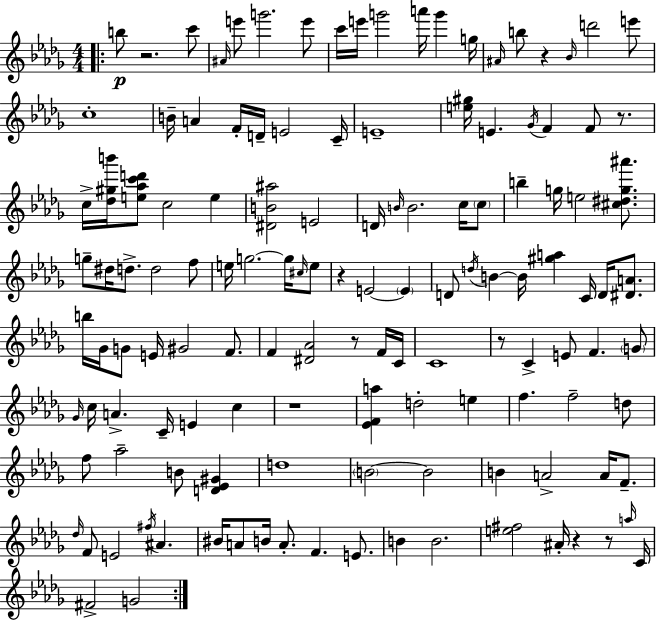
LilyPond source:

{
  \clef treble
  \numericTimeSignature
  \time 4/4
  \key bes \minor
  \repeat volta 2 { \bar ".|:" b''8\p r2. c'''8 | \grace { ais'16 } e'''8 g'''2. e'''8 | c'''16 e'''16 g'''2 a'''16 g'''4 g''16 | \grace { ais'16 } b''8 r4 \grace { bes'16 } d'''2 e'''8 | \break c''1-. | b'16-- a'4 f'16-. d'16-- e'2 c'16-- | e'1-- | <e'' gis''>16 e'4. \acciaccatura { ges'16 } f'4 f'8 r8. | \break c''16-> <des'' gis'' b'''>16 <e'' aes'' c''' d'''>8 c''2 e''4 | <dis' b' ais''>2 e'2 | d'16 \grace { b'16 } b'2. c''16 \parenthesize c''8 | b''4-- g''16 e''2 <cis'' dis'' g'' ais'''>8. | \break g''8-- dis''16 d''8.-> d''2 f''8 | e''16 g''2.~ g''16 \grace { cis''16 } e''8 | r4 e'2~ \parenthesize e'4 | d'8 \acciaccatura { d''16 } b'4~ b'16 <gis'' a''>4 c'16 d'16 <dis' a'>8. | \break b''16 ges'16 g'8 e'16 gis'2 f'8. | f'4 <dis' aes'>2 r8 f'16 c'16 | c'1 | r8 c'4-> e'8 f'4. \parenthesize g'8 | \break \grace { ges'16 } c''16 a'4.-> c'16-- e'4 c''4 | r1 | <ees' f' a''>4 d''2-. e''4 | f''4. f''2-- d''8 | \break f''8 aes''2-- b'8 <d' ees' gis'>4 | d''1 | \parenthesize b'2~ b'2 | b'4 a'2-> a'16 f'8.-- | \break \grace { des''16 } f'8 e'2 \acciaccatura { fis''16 } ais'4. | bis'16 a'8 b'16 a'8.-. f'4. e'8. | b'4 b'2. | <e'' fis''>2 ais'16-. r4 r8 \grace { a''16 } c'16 | \break fis'2-> g'2 | }
}